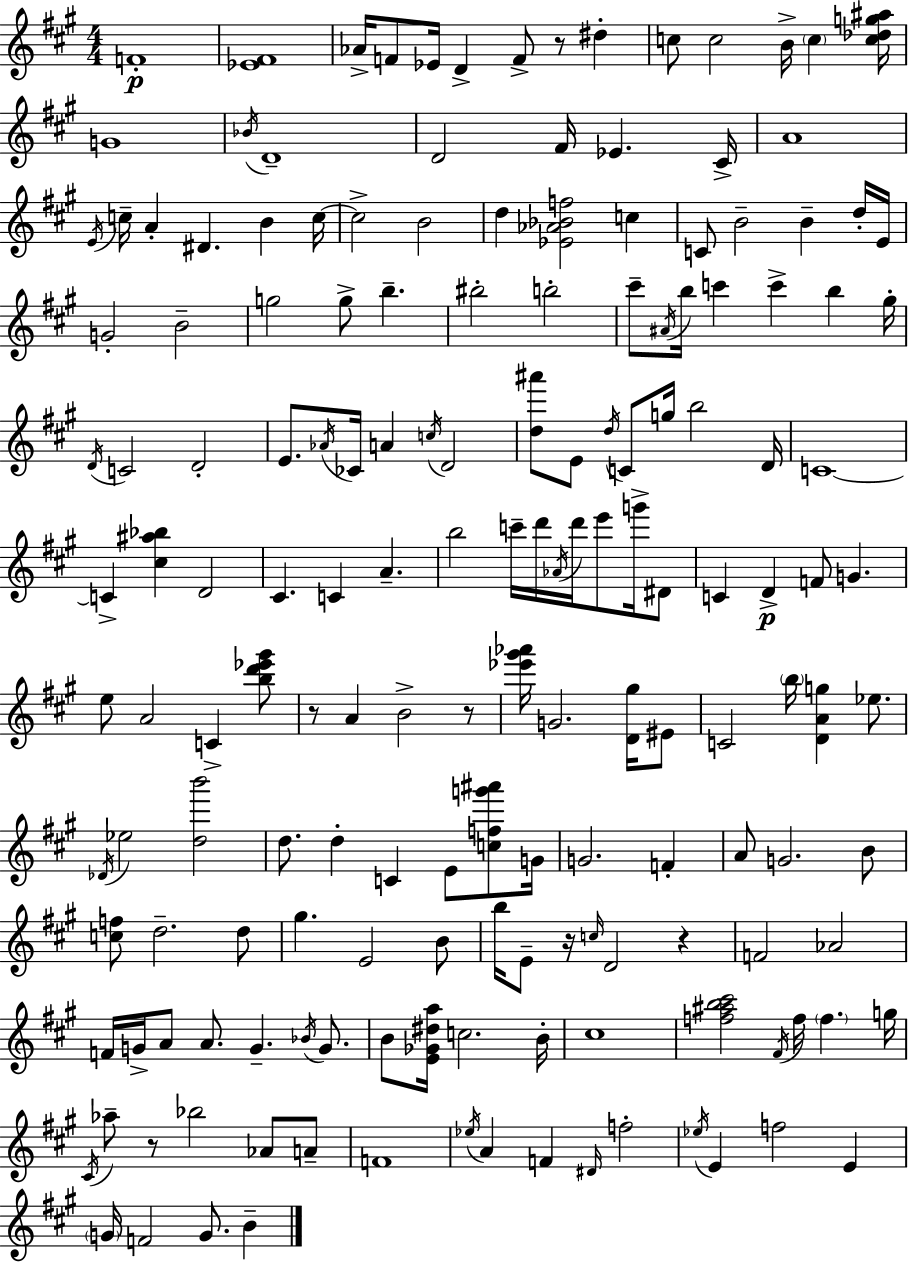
{
  \clef treble
  \numericTimeSignature
  \time 4/4
  \key a \major
  f'1-.\p | <ees' fis'>1 | aes'16-> f'8 ees'16 d'4-> f'8-> r8 dis''4-. | c''8 c''2 b'16-> \parenthesize c''4 <c'' des'' g'' ais''>16 | \break g'1 | \acciaccatura { bes'16 } d'1-- | d'2 fis'16 ees'4. cis'16-> | a'1 | \break \acciaccatura { e'16 } c''16-- a'4-. dis'4. b'4 c''16~ | c''2-> b'2 | d''4 <ees' aes' bes' f''>2 c''4 | c'8 b'2-- b'4-- d''16-. e'16 | \break g'2-. b'2-- | g''2 g''8-> b''4.-- | bis''2-. b''2-. | cis'''8-- \acciaccatura { ais'16 } b''16 c'''4 c'''4-> b''4 gis''16-. | \break \acciaccatura { d'16 } c'2 d'2-. | e'8. \acciaccatura { aes'16 } ces'16 a'4 \acciaccatura { c''16 } d'2 | <d'' ais'''>8 e'8 \acciaccatura { d''16 } c'8 g''16 b''2 d'16 | c'1~ | \break c'4-> <cis'' ais'' bes''>4 d'2 | cis'4. c'4 a'4.-- | b''2 c'''16-- d'''16 \acciaccatura { aes'16 } d'''16 e'''8 g'''16-> dis'8 | c'4 d'4->\p f'8 g'4. | \break e''8 a'2 c'4-> <b'' d''' ees''' gis'''>8 | r8 a'4 b'2-> r8 | <ees''' gis''' aes'''>16 g'2. <d' gis''>16 eis'8 | c'2 \parenthesize b''16 <d' a' g''>4 ees''8. | \break \acciaccatura { des'16 } ees''2 <d'' b'''>2 | d''8. d''4-. c'4 e'8 <c'' f'' g''' ais'''>8 g'16 | g'2. f'4-. | a'8 g'2. b'8 | \break <c'' f''>8 d''2.-- d''8 | gis''4. e'2 b'8 | b''16 e'8-- r16 \grace { c''16 } d'2 r4 | f'2 aes'2 | \break f'16 g'16-> a'8 a'8. g'4.-- \acciaccatura { bes'16 } g'8. | b'8 <e' ges' dis'' a''>16 c''2. b'16-. | cis''1 | <f'' ais'' b'' cis'''>2 \acciaccatura { fis'16 } f''16 \parenthesize f''4. g''16 | \break \acciaccatura { cis'16 } aes''8-- r8 bes''2 aes'8 a'8-- | f'1 | \acciaccatura { ees''16 } a'4 f'4 \grace { dis'16 } f''2-. | \acciaccatura { ees''16 } e'4 f''2 e'4 | \break \parenthesize g'16 f'2 g'8. b'4-- | \bar "|."
}